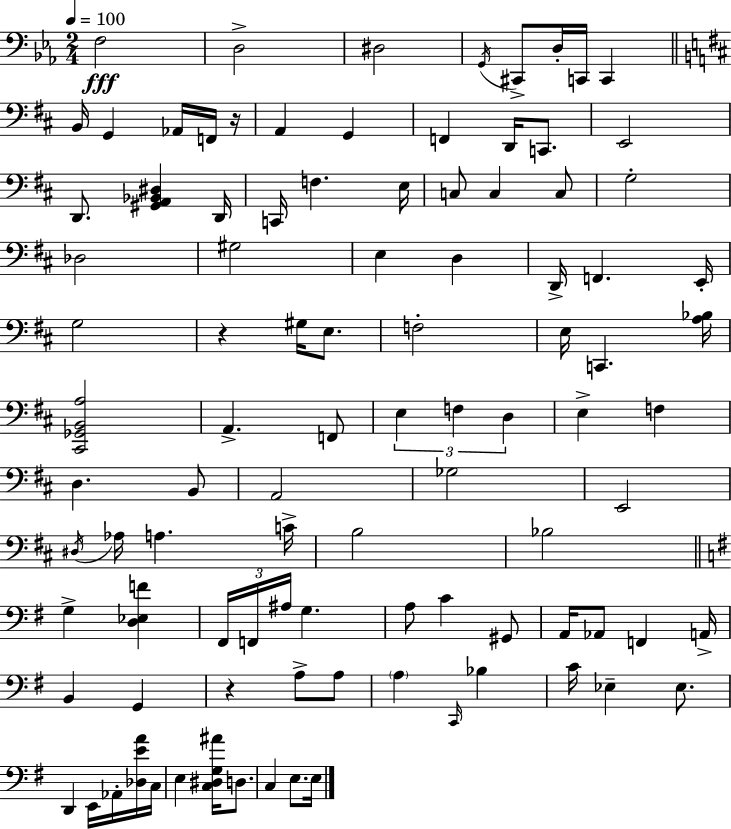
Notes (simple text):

F3/h D3/h D#3/h {G2/s} C#2/e D3/s C2/s C2/q B2/s G2/q Ab2/s F2/s R/s A2/q G2/q F2/q D2/s C2/e. E2/h D2/e. [G#2,A2,Bb2,D#3]/q D2/s C2/s F3/q. E3/s C3/e C3/q C3/e G3/h Db3/h G#3/h E3/q D3/q D2/s F2/q. E2/s G3/h R/q G#3/s E3/e. F3/h E3/s C2/q. [A3,Bb3]/s [C#2,Gb2,B2,A3]/h A2/q. F2/e 3(E3/q F3/q D3/q) E3/q F3/q D3/q. B2/e A2/h Gb3/h E2/h {D#3/s} Ab3/s A3/q. C4/s B3/h Bb3/h G3/q [D3,Eb3,F4]/q 3(F#2/s F2/s A#3/s) G3/q. A3/e C4/q G#2/e A2/s Ab2/e F2/q A2/s B2/q G2/q R/q A3/e A3/e A3/q {C2/s} Bb3/q C4/s Eb3/q Eb3/e. D2/q E2/s Ab2/s [Db3,E4,A4]/s C3/s E3/q [C3,D#3,G3,A#4]/s D3/e. C3/q E3/e. E3/s